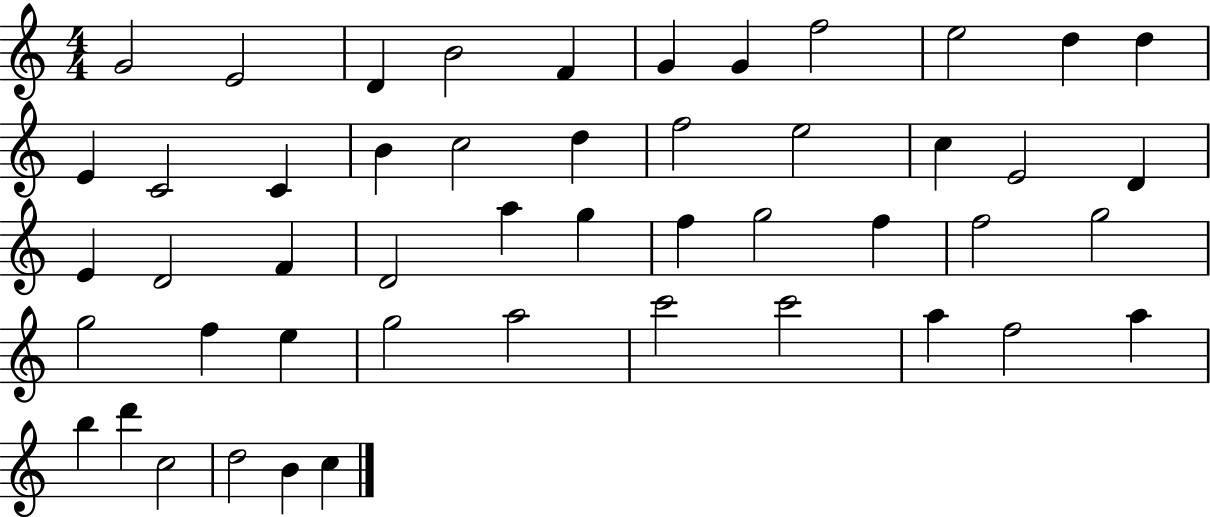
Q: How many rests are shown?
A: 0